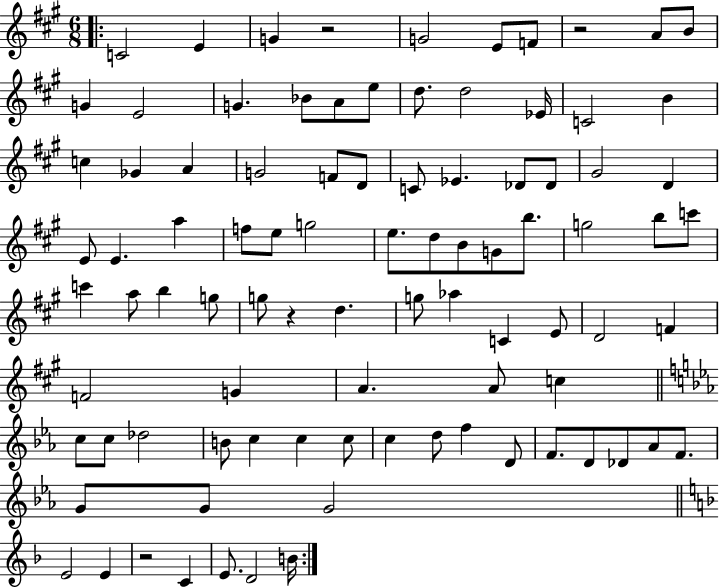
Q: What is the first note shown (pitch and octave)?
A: C4